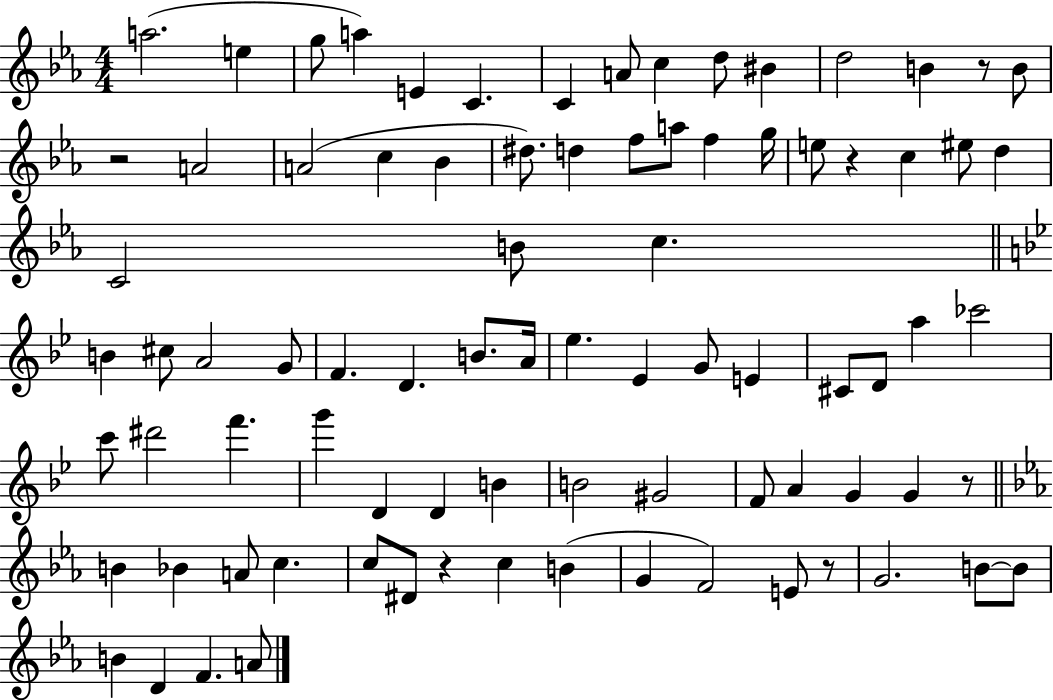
A5/h. E5/q G5/e A5/q E4/q C4/q. C4/q A4/e C5/q D5/e B#4/q D5/h B4/q R/e B4/e R/h A4/h A4/h C5/q Bb4/q D#5/e. D5/q F5/e A5/e F5/q G5/s E5/e R/q C5/q E#5/e D5/q C4/h B4/e C5/q. B4/q C#5/e A4/h G4/e F4/q. D4/q. B4/e. A4/s Eb5/q. Eb4/q G4/e E4/q C#4/e D4/e A5/q Cb6/h C6/e D#6/h F6/q. G6/q D4/q D4/q B4/q B4/h G#4/h F4/e A4/q G4/q G4/q R/e B4/q Bb4/q A4/e C5/q. C5/e D#4/e R/q C5/q B4/q G4/q F4/h E4/e R/e G4/h. B4/e B4/e B4/q D4/q F4/q. A4/e